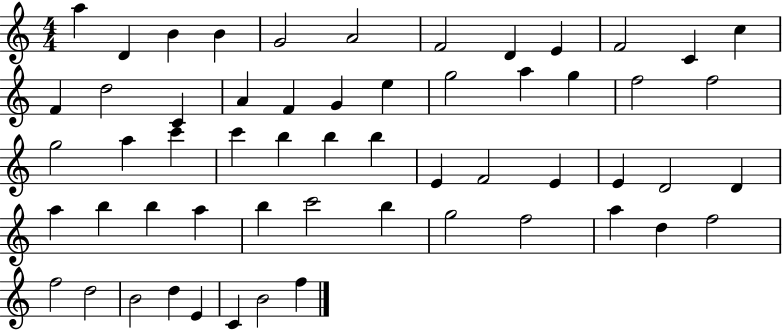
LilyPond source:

{
  \clef treble
  \numericTimeSignature
  \time 4/4
  \key c \major
  a''4 d'4 b'4 b'4 | g'2 a'2 | f'2 d'4 e'4 | f'2 c'4 c''4 | \break f'4 d''2 c'4 | a'4 f'4 g'4 e''4 | g''2 a''4 g''4 | f''2 f''2 | \break g''2 a''4 c'''4 | c'''4 b''4 b''4 b''4 | e'4 f'2 e'4 | e'4 d'2 d'4 | \break a''4 b''4 b''4 a''4 | b''4 c'''2 b''4 | g''2 f''2 | a''4 d''4 f''2 | \break f''2 d''2 | b'2 d''4 e'4 | c'4 b'2 f''4 | \bar "|."
}